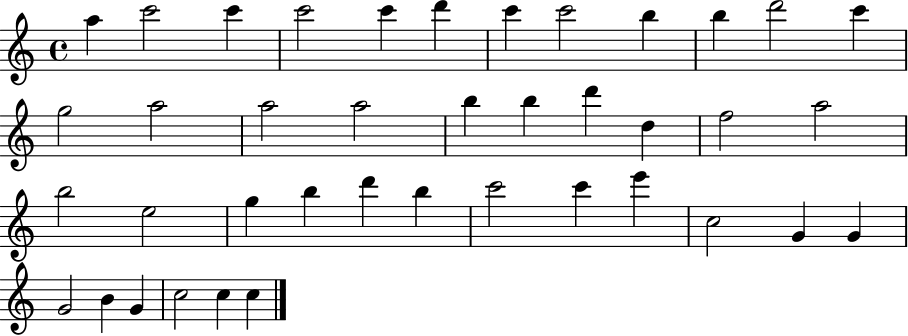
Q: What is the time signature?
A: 4/4